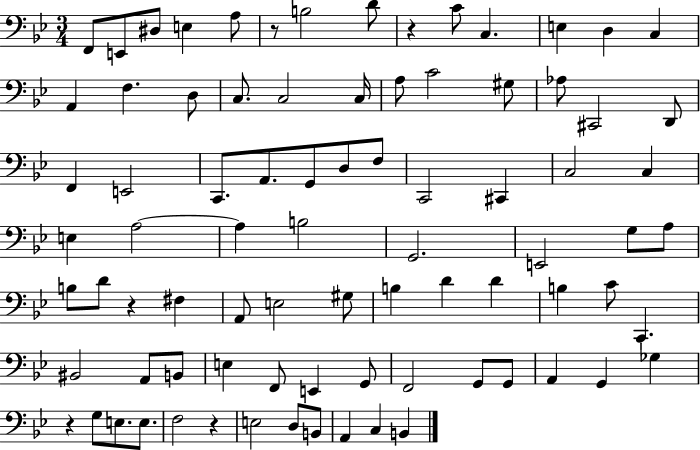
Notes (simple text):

F2/e E2/e D#3/e E3/q A3/e R/e B3/h D4/e R/q C4/e C3/q. E3/q D3/q C3/q A2/q F3/q. D3/e C3/e. C3/h C3/s A3/e C4/h G#3/e Ab3/e C#2/h D2/e F2/q E2/h C2/e. A2/e. G2/e D3/e F3/e C2/h C#2/q C3/h C3/q E3/q A3/h A3/q B3/h G2/h. E2/h G3/e A3/e B3/e D4/e R/q F#3/q A2/e E3/h G#3/e B3/q D4/q D4/q B3/q C4/e C2/q. B#2/h A2/e B2/e E3/q F2/e E2/q G2/e F2/h G2/e G2/e A2/q G2/q Gb3/q R/q G3/e E3/e. E3/e. F3/h R/q E3/h D3/e B2/e A2/q C3/q B2/q